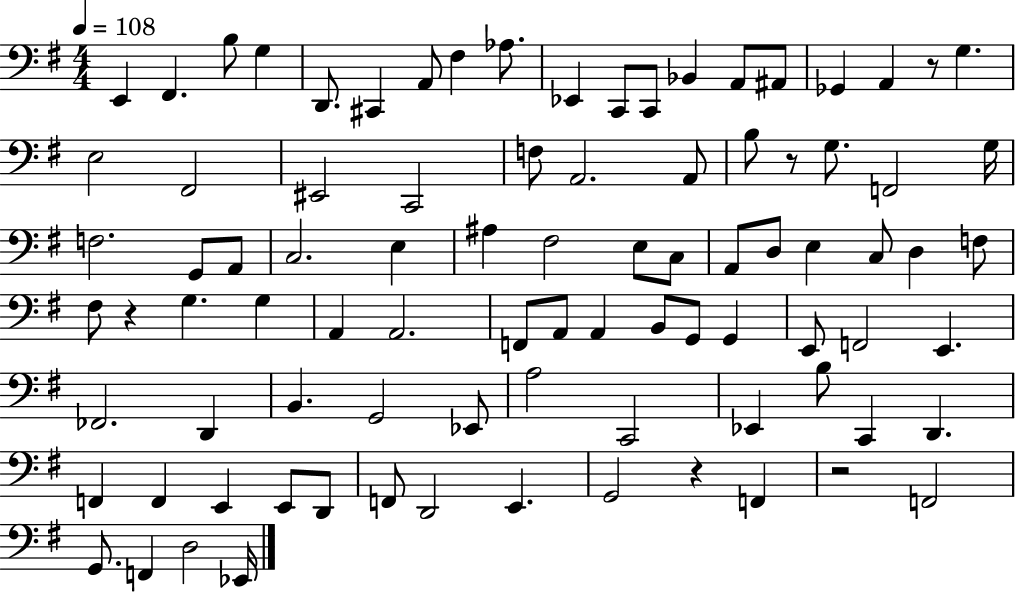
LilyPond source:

{
  \clef bass
  \numericTimeSignature
  \time 4/4
  \key g \major
  \tempo 4 = 108
  e,4 fis,4. b8 g4 | d,8. cis,4 a,8 fis4 aes8. | ees,4 c,8 c,8 bes,4 a,8 ais,8 | ges,4 a,4 r8 g4. | \break e2 fis,2 | eis,2 c,2 | f8 a,2. a,8 | b8 r8 g8. f,2 g16 | \break f2. g,8 a,8 | c2. e4 | ais4 fis2 e8 c8 | a,8 d8 e4 c8 d4 f8 | \break fis8 r4 g4. g4 | a,4 a,2. | f,8 a,8 a,4 b,8 g,8 g,4 | e,8 f,2 e,4. | \break fes,2. d,4 | b,4. g,2 ees,8 | a2 c,2 | ees,4 b8 c,4 d,4. | \break f,4 f,4 e,4 e,8 d,8 | f,8 d,2 e,4. | g,2 r4 f,4 | r2 f,2 | \break g,8. f,4 d2 ees,16 | \bar "|."
}